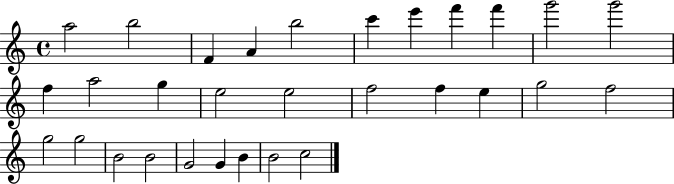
{
  \clef treble
  \time 4/4
  \defaultTimeSignature
  \key c \major
  a''2 b''2 | f'4 a'4 b''2 | c'''4 e'''4 f'''4 f'''4 | g'''2 g'''2 | \break f''4 a''2 g''4 | e''2 e''2 | f''2 f''4 e''4 | g''2 f''2 | \break g''2 g''2 | b'2 b'2 | g'2 g'4 b'4 | b'2 c''2 | \break \bar "|."
}